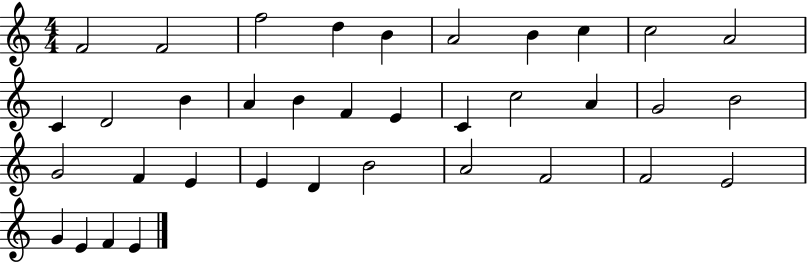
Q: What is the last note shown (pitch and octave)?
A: E4